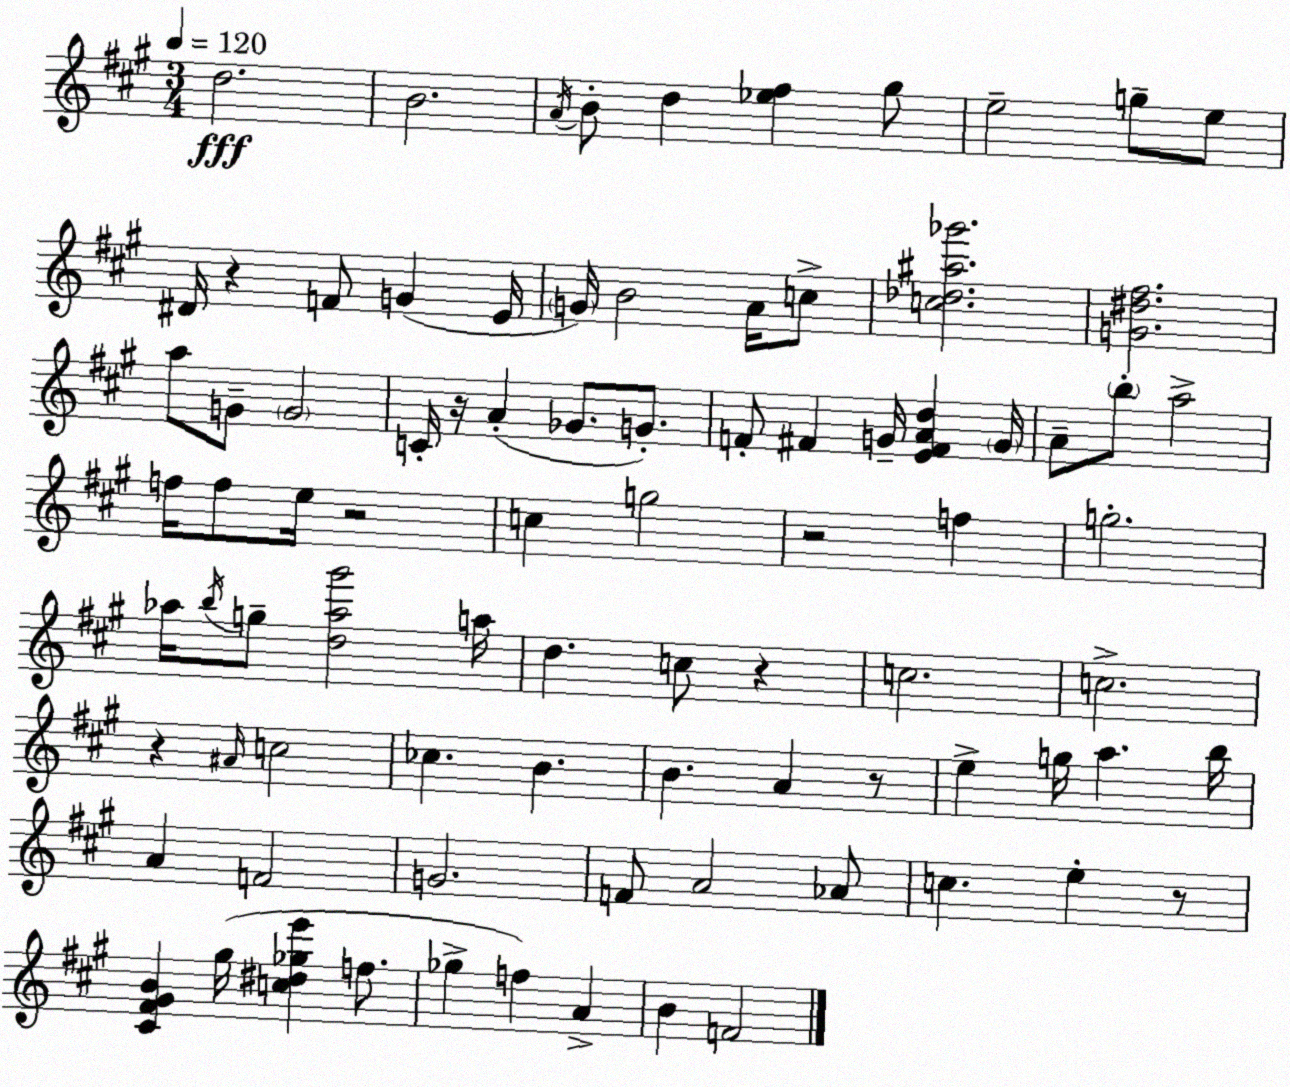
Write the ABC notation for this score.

X:1
T:
M:3/4
L:1/8
Q:1/4=120
K:A
!fff!d6 | B6 | {/A/2} .B d2 [_ef]2 g | !tenuto!e4 !tenuto!=g e |
^D/2 z2 =F (=G2 E/2 | =G/2) B4 A/2 !accent!=c | [=c_d^a_g']6 | [=G^df]6 |
a !tenuto!=G =G4 | .=C/2 z/2 (.A2 _G3/2 .=G3/2) | .=F ^F2 !tenuto!=G/2 [E^FAd]2 =G/2 | !tenuto!A .b !accent!a4 |
=f/2 =f e/2 z4 | =c2 =g4 | z4 =f2 | .=g6 |
_a/2 {/b/2} !tenuto!=g [d_a^g']4 =a/2 | d3 =c z2 | =c6 | !accent!=c6 |
z2 {^A/2} =c4 | _c3 B3 | B3 A2 z | !accent!e2 =g/2 a3 b/2 |
A2 =F4 | =G6 | =F A4 _A | =c3 .e2 z |
[CFGB]2 (g/2 [=c^d_ge']2 =f3/2 | !accent!_g2 =f2) !accent!A2 | B2 =F4 |]